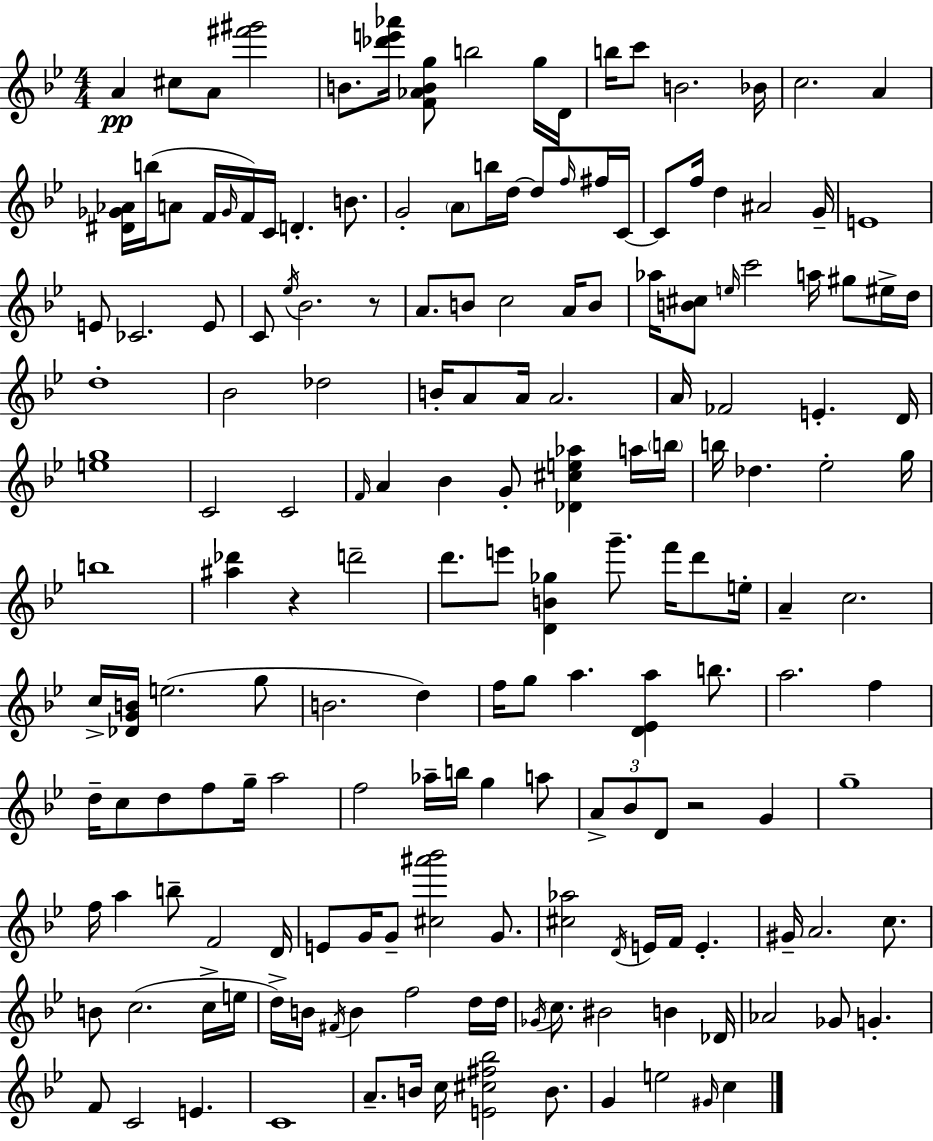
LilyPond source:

{
  \clef treble
  \numericTimeSignature
  \time 4/4
  \key g \minor
  a'4\pp cis''8 a'8 <fis''' gis'''>2 | b'8. <des''' e''' aes'''>16 <f' aes' b' g''>8 b''2 g''16 d'16 | b''16 c'''8 b'2. bes'16 | c''2. a'4 | \break <dis' ges' aes'>16 b''16( a'8 f'16 \grace { ges'16 } f'16) c'16 d'4.-. b'8. | g'2-. \parenthesize a'8 b''16 d''16~ d''8 \grace { f''16 } fis''16 c'16~ | c'8 f''16 d''4 ais'2 g'16-- | e'1 | \break e'8 ces'2. e'8 | c'8 \acciaccatura { ees''16 } bes'2. r8 | a'8. b'8 c''2 a'16 b'8 | aes''16 <b' cis''>8 \grace { e''16 } c'''2 a''16 gis''8 eis''16-> d''16 | \break d''1-. | bes'2 des''2 | b'16-. a'8 a'16 a'2. | a'16 fes'2 e'4.-. d'16 | \break <e'' g''>1 | c'2 c'2 | \grace { f'16 } a'4 bes'4 g'8-. <des' cis'' e'' aes''>4 a''16 \parenthesize b''16 | b''16 des''4. ees''2-. g''16 | \break b''1 | <ais'' des'''>4 r4 d'''2-- | d'''8. e'''8 <d' b' ges''>4 g'''8.-- f'''16 d'''8 e''16-. | a'4-- c''2. | \break c''16-> <des' g' b'>16 e''2.( g''8 | b'2. d''4) | f''16 g''8 a''4. <d' ees' a''>4 b''8. | a''2. f''4 | \break d''16-- c''8 d''8 f''8 g''16-- a''2 | f''2 aes''16-- b''16 g''4 a''8 | \tuplet 3/2 { a'8-> bes'8 d'8 } r2 g'4 | g''1-- | \break f''16 a''4 b''8-- f'2 d'16 | e'8 g'16 g'8-- <cis'' ais''' bes'''>2 g'8. | <cis'' aes''>2 \acciaccatura { d'16 } e'16 f'16 e'4.-. | gis'16-- a'2. c''8. | \break b'8 c''2.( c''16-> e''16 | d''16->) b'16 \acciaccatura { fis'16 } b'4 f''2 d''16 d''16 | \acciaccatura { ges'16 } c''8. bis'2 b'4 des'16 | aes'2 ges'8 g'4.-. | \break f'8 c'2 e'4. | c'1 | a'8.-- b'16 c''16 <e' cis'' fis'' bes''>2 b'8. | g'4 e''2 \grace { gis'16 } c''4 | \break \bar "|."
}